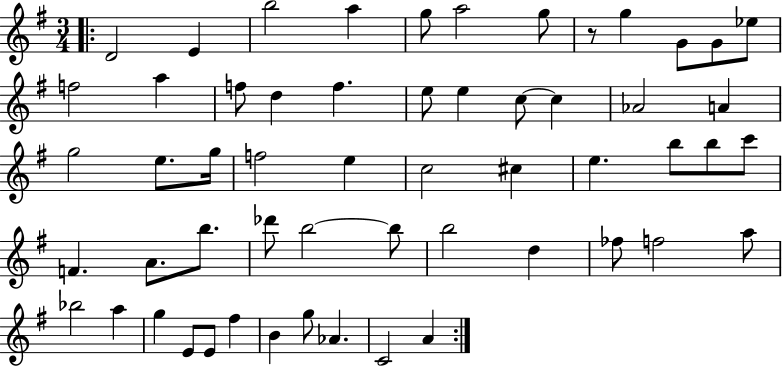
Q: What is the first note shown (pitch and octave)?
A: D4